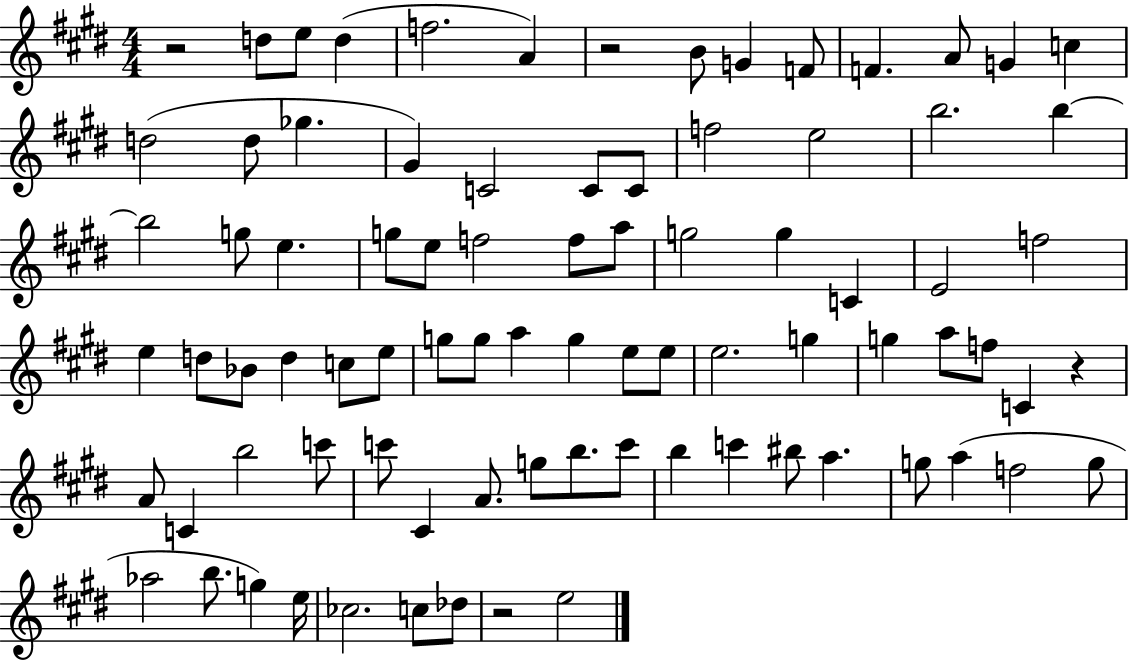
X:1
T:
M:4/4
L:1/8
K:E
z4 =d e (=d2 | =f6 A2) | z4 B =G2 =F | =F3 A =G2 =c2 |
(=d4 =d _g3 | G2) =C4 =C =C | =f4 e4 | b6 b2- |
b4 =g e3 | =g e =f4 =f a | =g4 =g2 =C2 | E4 =f4 |
e2 =d _B =d2 =c e | =g =g a2 =g2 e e | e6 =g2 | =g2 a =f =C2 z2 |
A =C2 b4 =c' | =c' ^C2 A3/2 =g b3/2 =c' | b2 =c'2 ^b a3 | =g (a2 =f4 =g |
_a4 b3/2 =g2) e/2 | _c6 =c _d | z4 e4 |]